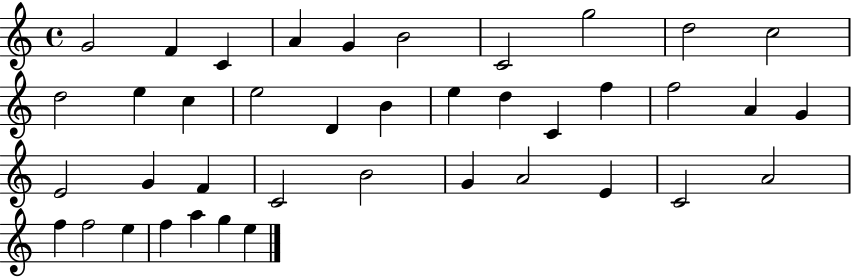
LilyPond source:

{
  \clef treble
  \time 4/4
  \defaultTimeSignature
  \key c \major
  g'2 f'4 c'4 | a'4 g'4 b'2 | c'2 g''2 | d''2 c''2 | \break d''2 e''4 c''4 | e''2 d'4 b'4 | e''4 d''4 c'4 f''4 | f''2 a'4 g'4 | \break e'2 g'4 f'4 | c'2 b'2 | g'4 a'2 e'4 | c'2 a'2 | \break f''4 f''2 e''4 | f''4 a''4 g''4 e''4 | \bar "|."
}